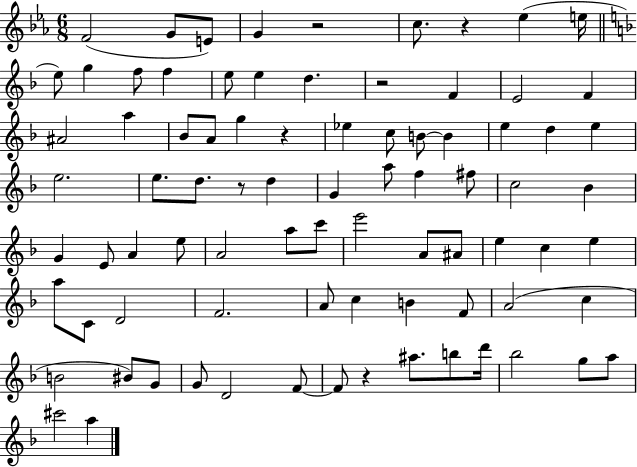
X:1
T:
M:6/8
L:1/8
K:Eb
(F4 G =E) | G2 z4 | c3/2 z2 (e2 =e/2 ||
K:F
e) g2 f f2 | e e2 d3 | z4 F2 | E4 F2 |
^A4 =a2 | B A g2 z2 | _e2 c =B- =B2 | e2 d2 e2 |
e6 | e3/2 d3/2 z d2 | G2 a f2 ^f | c4 B2 |
G2 E A2 e | A4 a c' | e'4 A ^A | e2 c2 e2 |
a C D4 | F6 | A c2 =B2 F | (A4 c2 |
=B4 ^B) G | G D4 F- | F z2 ^a3/2 =b d'/2 | b4 g a |
^c'4 a2 |]